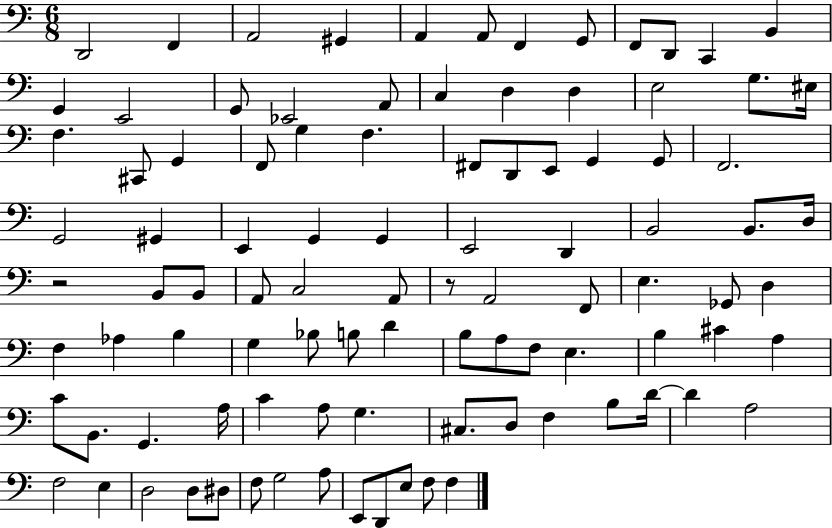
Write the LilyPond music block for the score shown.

{
  \clef bass
  \numericTimeSignature
  \time 6/8
  \key c \major
  d,2 f,4 | a,2 gis,4 | a,4 a,8 f,4 g,8 | f,8 d,8 c,4 b,4 | \break g,4 e,2 | g,8 ees,2 a,8 | c4 d4 d4 | e2 g8. eis16 | \break f4. cis,8 g,4 | f,8 g4 f4. | fis,8 d,8 e,8 g,4 g,8 | f,2. | \break g,2 gis,4 | e,4 g,4 g,4 | e,2 d,4 | b,2 b,8. d16 | \break r2 b,8 b,8 | a,8 c2 a,8 | r8 a,2 f,8 | e4. ges,8 d4 | \break f4 aes4 b4 | g4 bes8 b8 d'4 | b8 a8 f8 e4. | b4 cis'4 a4 | \break c'8 b,8. g,4. a16 | c'4 a8 g4. | cis8. d8 f4 b8 d'16~ | d'4 a2 | \break f2 e4 | d2 d8 dis8 | f8 g2 a8 | e,8 d,8 e8 f8 f4 | \break \bar "|."
}